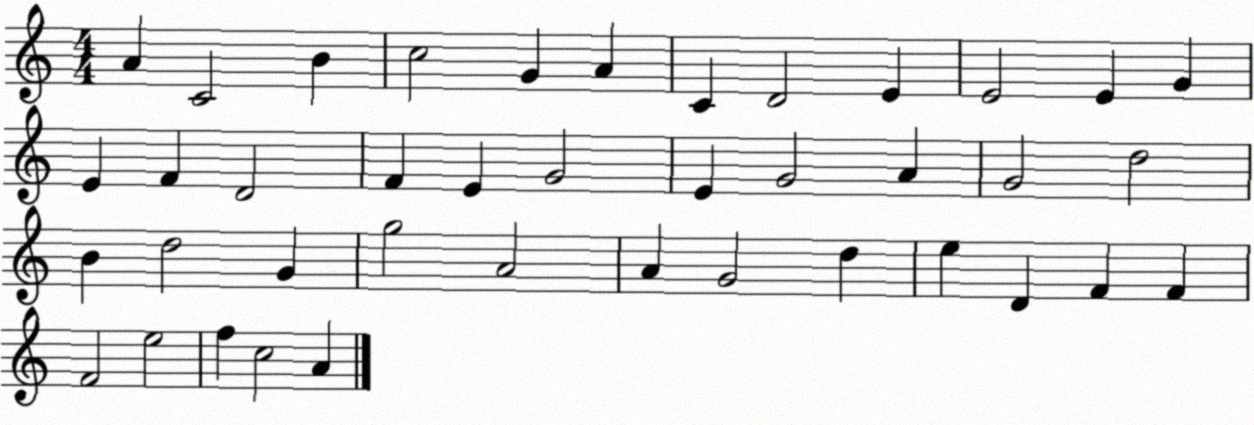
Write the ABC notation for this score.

X:1
T:
M:4/4
L:1/8
K:C
A2 C4 B2 | c4 G2 A2 | C2 D4 E2 | E4 E2 G2 |
E2 F2 D4 | F2 E2 G4 | E2 G4 A2 | G4 d4 |
B2 d4 G2 | g4 A4 | A2 G4 d2 | e2 D2 F2 F2 |
F4 e4 | f2 c4 A2 |]